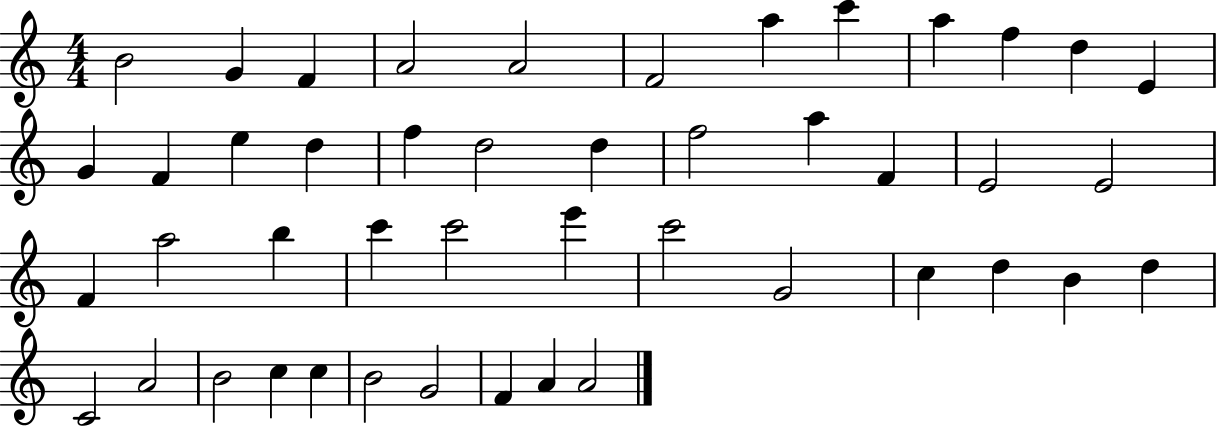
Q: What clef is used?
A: treble